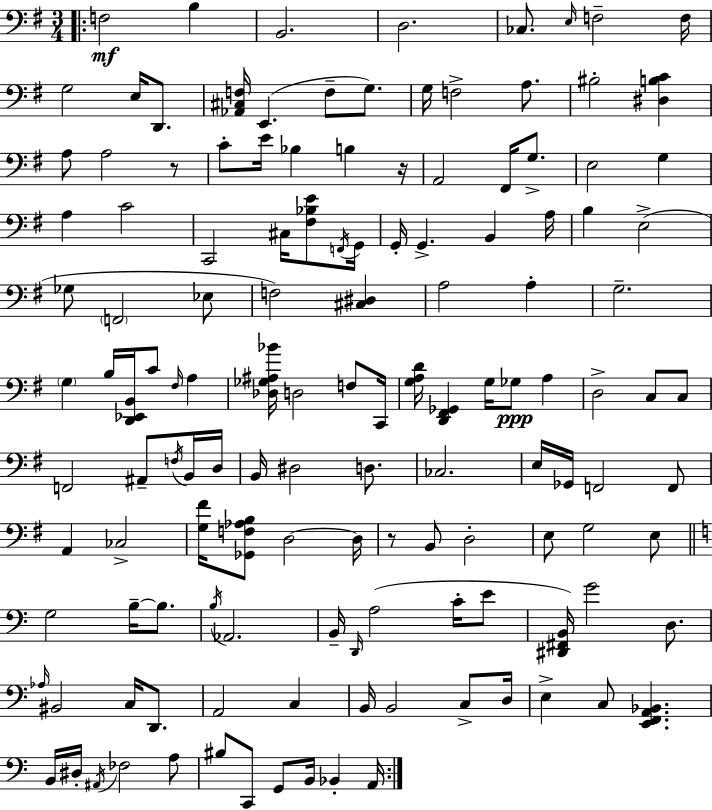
{
  \clef bass
  \numericTimeSignature
  \time 3/4
  \key g \major
  \repeat volta 2 { \bar ".|:" f2\mf b4 | b,2. | d2. | ces8. \grace { e16 } f2-- f16 | \break g2 e16 d,8. | <aes, cis f>16 e,4.( f8-- g8.) | g16 f2-> a8. | bis2-. <dis b c'>4 | \break a8 a2 r8 | c'8-. e'16 bes4 b4 r16 | a,2 fis,16 g8.-> | e2 g4 | \break a4 c'2 | c,2 cis16 <fis bes e'>8 \acciaccatura { f,16 } g,16 | g,16-. g,4.-> b,4 a16 | b4 e2->( | \break ges8 \parenthesize f,2 ees8 | f2) <cis dis>4 | a2 a4-. | g2.-- | \break \parenthesize g4 b16 <d, ees, b,>16 c'8 \grace { fis16 } a4 | <des ges ais bes'>16 d2 f8 c,16 | <g a d'>16 <d, fis, ges,>4 g16 ges8\ppp a4 | d2-> c8 c8 | \break f,2 ais,8-- \acciaccatura { f16 } b,16 d16 | b,16 dis2 d8. | ces2. | e16 ges,16 f,2 f,8 | \break a,4 ces2-> | <g fis'>16 <ges, f aes b>8 d2~ d16 | r8 b,8 d2-. | e8 g2 e8 | \break \bar "||" \break \key c \major g2 b16--~ b8. | \acciaccatura { b16 } aes,2. | b,16-- \grace { d,16 }( a2 c'16-. e'8 | <dis, fis, b,>16) g'2 d8. | \break \grace { aes16 } bis,2 c16 d,8. | a,2 c4 | b,16 b,2 c8-> d16 | e4-> c8 <e, f, a, bes,>4. | \break b,16 dis16-. \acciaccatura { ais,16 } fes2 a8 | bis8 c,8 g,8 b,16 bes,4-. a,16 | }
}